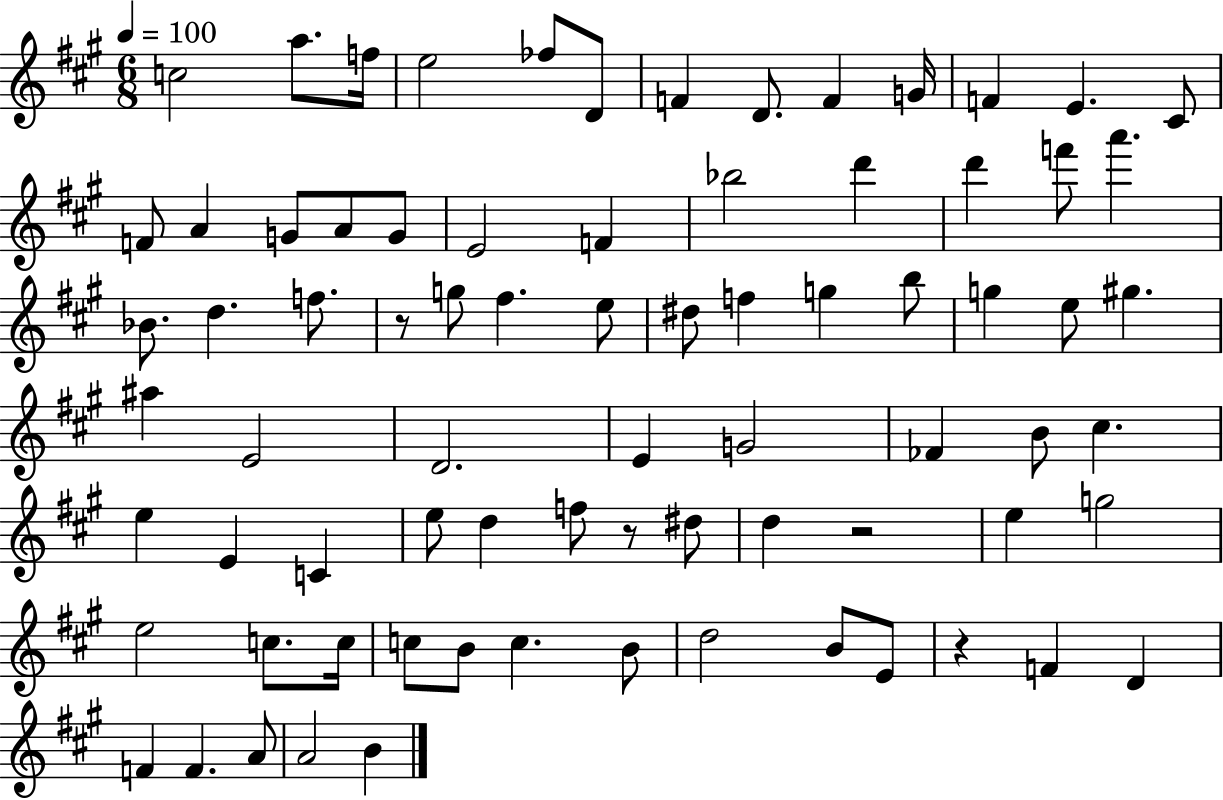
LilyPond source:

{
  \clef treble
  \numericTimeSignature
  \time 6/8
  \key a \major
  \tempo 4 = 100
  c''2 a''8. f''16 | e''2 fes''8 d'8 | f'4 d'8. f'4 g'16 | f'4 e'4. cis'8 | \break f'8 a'4 g'8 a'8 g'8 | e'2 f'4 | bes''2 d'''4 | d'''4 f'''8 a'''4. | \break bes'8. d''4. f''8. | r8 g''8 fis''4. e''8 | dis''8 f''4 g''4 b''8 | g''4 e''8 gis''4. | \break ais''4 e'2 | d'2. | e'4 g'2 | fes'4 b'8 cis''4. | \break e''4 e'4 c'4 | e''8 d''4 f''8 r8 dis''8 | d''4 r2 | e''4 g''2 | \break e''2 c''8. c''16 | c''8 b'8 c''4. b'8 | d''2 b'8 e'8 | r4 f'4 d'4 | \break f'4 f'4. a'8 | a'2 b'4 | \bar "|."
}